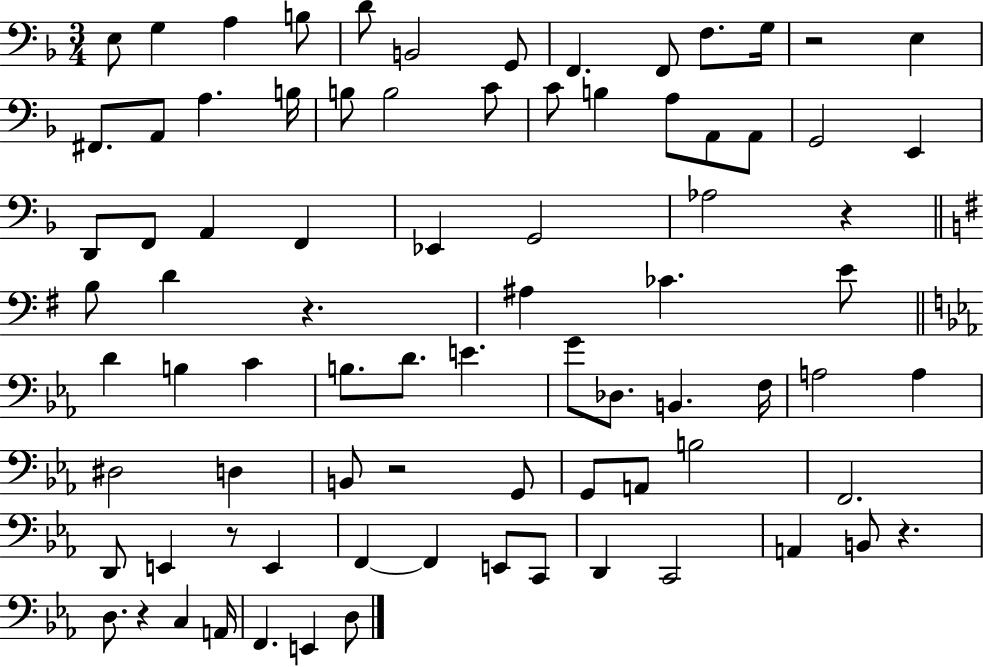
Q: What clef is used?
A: bass